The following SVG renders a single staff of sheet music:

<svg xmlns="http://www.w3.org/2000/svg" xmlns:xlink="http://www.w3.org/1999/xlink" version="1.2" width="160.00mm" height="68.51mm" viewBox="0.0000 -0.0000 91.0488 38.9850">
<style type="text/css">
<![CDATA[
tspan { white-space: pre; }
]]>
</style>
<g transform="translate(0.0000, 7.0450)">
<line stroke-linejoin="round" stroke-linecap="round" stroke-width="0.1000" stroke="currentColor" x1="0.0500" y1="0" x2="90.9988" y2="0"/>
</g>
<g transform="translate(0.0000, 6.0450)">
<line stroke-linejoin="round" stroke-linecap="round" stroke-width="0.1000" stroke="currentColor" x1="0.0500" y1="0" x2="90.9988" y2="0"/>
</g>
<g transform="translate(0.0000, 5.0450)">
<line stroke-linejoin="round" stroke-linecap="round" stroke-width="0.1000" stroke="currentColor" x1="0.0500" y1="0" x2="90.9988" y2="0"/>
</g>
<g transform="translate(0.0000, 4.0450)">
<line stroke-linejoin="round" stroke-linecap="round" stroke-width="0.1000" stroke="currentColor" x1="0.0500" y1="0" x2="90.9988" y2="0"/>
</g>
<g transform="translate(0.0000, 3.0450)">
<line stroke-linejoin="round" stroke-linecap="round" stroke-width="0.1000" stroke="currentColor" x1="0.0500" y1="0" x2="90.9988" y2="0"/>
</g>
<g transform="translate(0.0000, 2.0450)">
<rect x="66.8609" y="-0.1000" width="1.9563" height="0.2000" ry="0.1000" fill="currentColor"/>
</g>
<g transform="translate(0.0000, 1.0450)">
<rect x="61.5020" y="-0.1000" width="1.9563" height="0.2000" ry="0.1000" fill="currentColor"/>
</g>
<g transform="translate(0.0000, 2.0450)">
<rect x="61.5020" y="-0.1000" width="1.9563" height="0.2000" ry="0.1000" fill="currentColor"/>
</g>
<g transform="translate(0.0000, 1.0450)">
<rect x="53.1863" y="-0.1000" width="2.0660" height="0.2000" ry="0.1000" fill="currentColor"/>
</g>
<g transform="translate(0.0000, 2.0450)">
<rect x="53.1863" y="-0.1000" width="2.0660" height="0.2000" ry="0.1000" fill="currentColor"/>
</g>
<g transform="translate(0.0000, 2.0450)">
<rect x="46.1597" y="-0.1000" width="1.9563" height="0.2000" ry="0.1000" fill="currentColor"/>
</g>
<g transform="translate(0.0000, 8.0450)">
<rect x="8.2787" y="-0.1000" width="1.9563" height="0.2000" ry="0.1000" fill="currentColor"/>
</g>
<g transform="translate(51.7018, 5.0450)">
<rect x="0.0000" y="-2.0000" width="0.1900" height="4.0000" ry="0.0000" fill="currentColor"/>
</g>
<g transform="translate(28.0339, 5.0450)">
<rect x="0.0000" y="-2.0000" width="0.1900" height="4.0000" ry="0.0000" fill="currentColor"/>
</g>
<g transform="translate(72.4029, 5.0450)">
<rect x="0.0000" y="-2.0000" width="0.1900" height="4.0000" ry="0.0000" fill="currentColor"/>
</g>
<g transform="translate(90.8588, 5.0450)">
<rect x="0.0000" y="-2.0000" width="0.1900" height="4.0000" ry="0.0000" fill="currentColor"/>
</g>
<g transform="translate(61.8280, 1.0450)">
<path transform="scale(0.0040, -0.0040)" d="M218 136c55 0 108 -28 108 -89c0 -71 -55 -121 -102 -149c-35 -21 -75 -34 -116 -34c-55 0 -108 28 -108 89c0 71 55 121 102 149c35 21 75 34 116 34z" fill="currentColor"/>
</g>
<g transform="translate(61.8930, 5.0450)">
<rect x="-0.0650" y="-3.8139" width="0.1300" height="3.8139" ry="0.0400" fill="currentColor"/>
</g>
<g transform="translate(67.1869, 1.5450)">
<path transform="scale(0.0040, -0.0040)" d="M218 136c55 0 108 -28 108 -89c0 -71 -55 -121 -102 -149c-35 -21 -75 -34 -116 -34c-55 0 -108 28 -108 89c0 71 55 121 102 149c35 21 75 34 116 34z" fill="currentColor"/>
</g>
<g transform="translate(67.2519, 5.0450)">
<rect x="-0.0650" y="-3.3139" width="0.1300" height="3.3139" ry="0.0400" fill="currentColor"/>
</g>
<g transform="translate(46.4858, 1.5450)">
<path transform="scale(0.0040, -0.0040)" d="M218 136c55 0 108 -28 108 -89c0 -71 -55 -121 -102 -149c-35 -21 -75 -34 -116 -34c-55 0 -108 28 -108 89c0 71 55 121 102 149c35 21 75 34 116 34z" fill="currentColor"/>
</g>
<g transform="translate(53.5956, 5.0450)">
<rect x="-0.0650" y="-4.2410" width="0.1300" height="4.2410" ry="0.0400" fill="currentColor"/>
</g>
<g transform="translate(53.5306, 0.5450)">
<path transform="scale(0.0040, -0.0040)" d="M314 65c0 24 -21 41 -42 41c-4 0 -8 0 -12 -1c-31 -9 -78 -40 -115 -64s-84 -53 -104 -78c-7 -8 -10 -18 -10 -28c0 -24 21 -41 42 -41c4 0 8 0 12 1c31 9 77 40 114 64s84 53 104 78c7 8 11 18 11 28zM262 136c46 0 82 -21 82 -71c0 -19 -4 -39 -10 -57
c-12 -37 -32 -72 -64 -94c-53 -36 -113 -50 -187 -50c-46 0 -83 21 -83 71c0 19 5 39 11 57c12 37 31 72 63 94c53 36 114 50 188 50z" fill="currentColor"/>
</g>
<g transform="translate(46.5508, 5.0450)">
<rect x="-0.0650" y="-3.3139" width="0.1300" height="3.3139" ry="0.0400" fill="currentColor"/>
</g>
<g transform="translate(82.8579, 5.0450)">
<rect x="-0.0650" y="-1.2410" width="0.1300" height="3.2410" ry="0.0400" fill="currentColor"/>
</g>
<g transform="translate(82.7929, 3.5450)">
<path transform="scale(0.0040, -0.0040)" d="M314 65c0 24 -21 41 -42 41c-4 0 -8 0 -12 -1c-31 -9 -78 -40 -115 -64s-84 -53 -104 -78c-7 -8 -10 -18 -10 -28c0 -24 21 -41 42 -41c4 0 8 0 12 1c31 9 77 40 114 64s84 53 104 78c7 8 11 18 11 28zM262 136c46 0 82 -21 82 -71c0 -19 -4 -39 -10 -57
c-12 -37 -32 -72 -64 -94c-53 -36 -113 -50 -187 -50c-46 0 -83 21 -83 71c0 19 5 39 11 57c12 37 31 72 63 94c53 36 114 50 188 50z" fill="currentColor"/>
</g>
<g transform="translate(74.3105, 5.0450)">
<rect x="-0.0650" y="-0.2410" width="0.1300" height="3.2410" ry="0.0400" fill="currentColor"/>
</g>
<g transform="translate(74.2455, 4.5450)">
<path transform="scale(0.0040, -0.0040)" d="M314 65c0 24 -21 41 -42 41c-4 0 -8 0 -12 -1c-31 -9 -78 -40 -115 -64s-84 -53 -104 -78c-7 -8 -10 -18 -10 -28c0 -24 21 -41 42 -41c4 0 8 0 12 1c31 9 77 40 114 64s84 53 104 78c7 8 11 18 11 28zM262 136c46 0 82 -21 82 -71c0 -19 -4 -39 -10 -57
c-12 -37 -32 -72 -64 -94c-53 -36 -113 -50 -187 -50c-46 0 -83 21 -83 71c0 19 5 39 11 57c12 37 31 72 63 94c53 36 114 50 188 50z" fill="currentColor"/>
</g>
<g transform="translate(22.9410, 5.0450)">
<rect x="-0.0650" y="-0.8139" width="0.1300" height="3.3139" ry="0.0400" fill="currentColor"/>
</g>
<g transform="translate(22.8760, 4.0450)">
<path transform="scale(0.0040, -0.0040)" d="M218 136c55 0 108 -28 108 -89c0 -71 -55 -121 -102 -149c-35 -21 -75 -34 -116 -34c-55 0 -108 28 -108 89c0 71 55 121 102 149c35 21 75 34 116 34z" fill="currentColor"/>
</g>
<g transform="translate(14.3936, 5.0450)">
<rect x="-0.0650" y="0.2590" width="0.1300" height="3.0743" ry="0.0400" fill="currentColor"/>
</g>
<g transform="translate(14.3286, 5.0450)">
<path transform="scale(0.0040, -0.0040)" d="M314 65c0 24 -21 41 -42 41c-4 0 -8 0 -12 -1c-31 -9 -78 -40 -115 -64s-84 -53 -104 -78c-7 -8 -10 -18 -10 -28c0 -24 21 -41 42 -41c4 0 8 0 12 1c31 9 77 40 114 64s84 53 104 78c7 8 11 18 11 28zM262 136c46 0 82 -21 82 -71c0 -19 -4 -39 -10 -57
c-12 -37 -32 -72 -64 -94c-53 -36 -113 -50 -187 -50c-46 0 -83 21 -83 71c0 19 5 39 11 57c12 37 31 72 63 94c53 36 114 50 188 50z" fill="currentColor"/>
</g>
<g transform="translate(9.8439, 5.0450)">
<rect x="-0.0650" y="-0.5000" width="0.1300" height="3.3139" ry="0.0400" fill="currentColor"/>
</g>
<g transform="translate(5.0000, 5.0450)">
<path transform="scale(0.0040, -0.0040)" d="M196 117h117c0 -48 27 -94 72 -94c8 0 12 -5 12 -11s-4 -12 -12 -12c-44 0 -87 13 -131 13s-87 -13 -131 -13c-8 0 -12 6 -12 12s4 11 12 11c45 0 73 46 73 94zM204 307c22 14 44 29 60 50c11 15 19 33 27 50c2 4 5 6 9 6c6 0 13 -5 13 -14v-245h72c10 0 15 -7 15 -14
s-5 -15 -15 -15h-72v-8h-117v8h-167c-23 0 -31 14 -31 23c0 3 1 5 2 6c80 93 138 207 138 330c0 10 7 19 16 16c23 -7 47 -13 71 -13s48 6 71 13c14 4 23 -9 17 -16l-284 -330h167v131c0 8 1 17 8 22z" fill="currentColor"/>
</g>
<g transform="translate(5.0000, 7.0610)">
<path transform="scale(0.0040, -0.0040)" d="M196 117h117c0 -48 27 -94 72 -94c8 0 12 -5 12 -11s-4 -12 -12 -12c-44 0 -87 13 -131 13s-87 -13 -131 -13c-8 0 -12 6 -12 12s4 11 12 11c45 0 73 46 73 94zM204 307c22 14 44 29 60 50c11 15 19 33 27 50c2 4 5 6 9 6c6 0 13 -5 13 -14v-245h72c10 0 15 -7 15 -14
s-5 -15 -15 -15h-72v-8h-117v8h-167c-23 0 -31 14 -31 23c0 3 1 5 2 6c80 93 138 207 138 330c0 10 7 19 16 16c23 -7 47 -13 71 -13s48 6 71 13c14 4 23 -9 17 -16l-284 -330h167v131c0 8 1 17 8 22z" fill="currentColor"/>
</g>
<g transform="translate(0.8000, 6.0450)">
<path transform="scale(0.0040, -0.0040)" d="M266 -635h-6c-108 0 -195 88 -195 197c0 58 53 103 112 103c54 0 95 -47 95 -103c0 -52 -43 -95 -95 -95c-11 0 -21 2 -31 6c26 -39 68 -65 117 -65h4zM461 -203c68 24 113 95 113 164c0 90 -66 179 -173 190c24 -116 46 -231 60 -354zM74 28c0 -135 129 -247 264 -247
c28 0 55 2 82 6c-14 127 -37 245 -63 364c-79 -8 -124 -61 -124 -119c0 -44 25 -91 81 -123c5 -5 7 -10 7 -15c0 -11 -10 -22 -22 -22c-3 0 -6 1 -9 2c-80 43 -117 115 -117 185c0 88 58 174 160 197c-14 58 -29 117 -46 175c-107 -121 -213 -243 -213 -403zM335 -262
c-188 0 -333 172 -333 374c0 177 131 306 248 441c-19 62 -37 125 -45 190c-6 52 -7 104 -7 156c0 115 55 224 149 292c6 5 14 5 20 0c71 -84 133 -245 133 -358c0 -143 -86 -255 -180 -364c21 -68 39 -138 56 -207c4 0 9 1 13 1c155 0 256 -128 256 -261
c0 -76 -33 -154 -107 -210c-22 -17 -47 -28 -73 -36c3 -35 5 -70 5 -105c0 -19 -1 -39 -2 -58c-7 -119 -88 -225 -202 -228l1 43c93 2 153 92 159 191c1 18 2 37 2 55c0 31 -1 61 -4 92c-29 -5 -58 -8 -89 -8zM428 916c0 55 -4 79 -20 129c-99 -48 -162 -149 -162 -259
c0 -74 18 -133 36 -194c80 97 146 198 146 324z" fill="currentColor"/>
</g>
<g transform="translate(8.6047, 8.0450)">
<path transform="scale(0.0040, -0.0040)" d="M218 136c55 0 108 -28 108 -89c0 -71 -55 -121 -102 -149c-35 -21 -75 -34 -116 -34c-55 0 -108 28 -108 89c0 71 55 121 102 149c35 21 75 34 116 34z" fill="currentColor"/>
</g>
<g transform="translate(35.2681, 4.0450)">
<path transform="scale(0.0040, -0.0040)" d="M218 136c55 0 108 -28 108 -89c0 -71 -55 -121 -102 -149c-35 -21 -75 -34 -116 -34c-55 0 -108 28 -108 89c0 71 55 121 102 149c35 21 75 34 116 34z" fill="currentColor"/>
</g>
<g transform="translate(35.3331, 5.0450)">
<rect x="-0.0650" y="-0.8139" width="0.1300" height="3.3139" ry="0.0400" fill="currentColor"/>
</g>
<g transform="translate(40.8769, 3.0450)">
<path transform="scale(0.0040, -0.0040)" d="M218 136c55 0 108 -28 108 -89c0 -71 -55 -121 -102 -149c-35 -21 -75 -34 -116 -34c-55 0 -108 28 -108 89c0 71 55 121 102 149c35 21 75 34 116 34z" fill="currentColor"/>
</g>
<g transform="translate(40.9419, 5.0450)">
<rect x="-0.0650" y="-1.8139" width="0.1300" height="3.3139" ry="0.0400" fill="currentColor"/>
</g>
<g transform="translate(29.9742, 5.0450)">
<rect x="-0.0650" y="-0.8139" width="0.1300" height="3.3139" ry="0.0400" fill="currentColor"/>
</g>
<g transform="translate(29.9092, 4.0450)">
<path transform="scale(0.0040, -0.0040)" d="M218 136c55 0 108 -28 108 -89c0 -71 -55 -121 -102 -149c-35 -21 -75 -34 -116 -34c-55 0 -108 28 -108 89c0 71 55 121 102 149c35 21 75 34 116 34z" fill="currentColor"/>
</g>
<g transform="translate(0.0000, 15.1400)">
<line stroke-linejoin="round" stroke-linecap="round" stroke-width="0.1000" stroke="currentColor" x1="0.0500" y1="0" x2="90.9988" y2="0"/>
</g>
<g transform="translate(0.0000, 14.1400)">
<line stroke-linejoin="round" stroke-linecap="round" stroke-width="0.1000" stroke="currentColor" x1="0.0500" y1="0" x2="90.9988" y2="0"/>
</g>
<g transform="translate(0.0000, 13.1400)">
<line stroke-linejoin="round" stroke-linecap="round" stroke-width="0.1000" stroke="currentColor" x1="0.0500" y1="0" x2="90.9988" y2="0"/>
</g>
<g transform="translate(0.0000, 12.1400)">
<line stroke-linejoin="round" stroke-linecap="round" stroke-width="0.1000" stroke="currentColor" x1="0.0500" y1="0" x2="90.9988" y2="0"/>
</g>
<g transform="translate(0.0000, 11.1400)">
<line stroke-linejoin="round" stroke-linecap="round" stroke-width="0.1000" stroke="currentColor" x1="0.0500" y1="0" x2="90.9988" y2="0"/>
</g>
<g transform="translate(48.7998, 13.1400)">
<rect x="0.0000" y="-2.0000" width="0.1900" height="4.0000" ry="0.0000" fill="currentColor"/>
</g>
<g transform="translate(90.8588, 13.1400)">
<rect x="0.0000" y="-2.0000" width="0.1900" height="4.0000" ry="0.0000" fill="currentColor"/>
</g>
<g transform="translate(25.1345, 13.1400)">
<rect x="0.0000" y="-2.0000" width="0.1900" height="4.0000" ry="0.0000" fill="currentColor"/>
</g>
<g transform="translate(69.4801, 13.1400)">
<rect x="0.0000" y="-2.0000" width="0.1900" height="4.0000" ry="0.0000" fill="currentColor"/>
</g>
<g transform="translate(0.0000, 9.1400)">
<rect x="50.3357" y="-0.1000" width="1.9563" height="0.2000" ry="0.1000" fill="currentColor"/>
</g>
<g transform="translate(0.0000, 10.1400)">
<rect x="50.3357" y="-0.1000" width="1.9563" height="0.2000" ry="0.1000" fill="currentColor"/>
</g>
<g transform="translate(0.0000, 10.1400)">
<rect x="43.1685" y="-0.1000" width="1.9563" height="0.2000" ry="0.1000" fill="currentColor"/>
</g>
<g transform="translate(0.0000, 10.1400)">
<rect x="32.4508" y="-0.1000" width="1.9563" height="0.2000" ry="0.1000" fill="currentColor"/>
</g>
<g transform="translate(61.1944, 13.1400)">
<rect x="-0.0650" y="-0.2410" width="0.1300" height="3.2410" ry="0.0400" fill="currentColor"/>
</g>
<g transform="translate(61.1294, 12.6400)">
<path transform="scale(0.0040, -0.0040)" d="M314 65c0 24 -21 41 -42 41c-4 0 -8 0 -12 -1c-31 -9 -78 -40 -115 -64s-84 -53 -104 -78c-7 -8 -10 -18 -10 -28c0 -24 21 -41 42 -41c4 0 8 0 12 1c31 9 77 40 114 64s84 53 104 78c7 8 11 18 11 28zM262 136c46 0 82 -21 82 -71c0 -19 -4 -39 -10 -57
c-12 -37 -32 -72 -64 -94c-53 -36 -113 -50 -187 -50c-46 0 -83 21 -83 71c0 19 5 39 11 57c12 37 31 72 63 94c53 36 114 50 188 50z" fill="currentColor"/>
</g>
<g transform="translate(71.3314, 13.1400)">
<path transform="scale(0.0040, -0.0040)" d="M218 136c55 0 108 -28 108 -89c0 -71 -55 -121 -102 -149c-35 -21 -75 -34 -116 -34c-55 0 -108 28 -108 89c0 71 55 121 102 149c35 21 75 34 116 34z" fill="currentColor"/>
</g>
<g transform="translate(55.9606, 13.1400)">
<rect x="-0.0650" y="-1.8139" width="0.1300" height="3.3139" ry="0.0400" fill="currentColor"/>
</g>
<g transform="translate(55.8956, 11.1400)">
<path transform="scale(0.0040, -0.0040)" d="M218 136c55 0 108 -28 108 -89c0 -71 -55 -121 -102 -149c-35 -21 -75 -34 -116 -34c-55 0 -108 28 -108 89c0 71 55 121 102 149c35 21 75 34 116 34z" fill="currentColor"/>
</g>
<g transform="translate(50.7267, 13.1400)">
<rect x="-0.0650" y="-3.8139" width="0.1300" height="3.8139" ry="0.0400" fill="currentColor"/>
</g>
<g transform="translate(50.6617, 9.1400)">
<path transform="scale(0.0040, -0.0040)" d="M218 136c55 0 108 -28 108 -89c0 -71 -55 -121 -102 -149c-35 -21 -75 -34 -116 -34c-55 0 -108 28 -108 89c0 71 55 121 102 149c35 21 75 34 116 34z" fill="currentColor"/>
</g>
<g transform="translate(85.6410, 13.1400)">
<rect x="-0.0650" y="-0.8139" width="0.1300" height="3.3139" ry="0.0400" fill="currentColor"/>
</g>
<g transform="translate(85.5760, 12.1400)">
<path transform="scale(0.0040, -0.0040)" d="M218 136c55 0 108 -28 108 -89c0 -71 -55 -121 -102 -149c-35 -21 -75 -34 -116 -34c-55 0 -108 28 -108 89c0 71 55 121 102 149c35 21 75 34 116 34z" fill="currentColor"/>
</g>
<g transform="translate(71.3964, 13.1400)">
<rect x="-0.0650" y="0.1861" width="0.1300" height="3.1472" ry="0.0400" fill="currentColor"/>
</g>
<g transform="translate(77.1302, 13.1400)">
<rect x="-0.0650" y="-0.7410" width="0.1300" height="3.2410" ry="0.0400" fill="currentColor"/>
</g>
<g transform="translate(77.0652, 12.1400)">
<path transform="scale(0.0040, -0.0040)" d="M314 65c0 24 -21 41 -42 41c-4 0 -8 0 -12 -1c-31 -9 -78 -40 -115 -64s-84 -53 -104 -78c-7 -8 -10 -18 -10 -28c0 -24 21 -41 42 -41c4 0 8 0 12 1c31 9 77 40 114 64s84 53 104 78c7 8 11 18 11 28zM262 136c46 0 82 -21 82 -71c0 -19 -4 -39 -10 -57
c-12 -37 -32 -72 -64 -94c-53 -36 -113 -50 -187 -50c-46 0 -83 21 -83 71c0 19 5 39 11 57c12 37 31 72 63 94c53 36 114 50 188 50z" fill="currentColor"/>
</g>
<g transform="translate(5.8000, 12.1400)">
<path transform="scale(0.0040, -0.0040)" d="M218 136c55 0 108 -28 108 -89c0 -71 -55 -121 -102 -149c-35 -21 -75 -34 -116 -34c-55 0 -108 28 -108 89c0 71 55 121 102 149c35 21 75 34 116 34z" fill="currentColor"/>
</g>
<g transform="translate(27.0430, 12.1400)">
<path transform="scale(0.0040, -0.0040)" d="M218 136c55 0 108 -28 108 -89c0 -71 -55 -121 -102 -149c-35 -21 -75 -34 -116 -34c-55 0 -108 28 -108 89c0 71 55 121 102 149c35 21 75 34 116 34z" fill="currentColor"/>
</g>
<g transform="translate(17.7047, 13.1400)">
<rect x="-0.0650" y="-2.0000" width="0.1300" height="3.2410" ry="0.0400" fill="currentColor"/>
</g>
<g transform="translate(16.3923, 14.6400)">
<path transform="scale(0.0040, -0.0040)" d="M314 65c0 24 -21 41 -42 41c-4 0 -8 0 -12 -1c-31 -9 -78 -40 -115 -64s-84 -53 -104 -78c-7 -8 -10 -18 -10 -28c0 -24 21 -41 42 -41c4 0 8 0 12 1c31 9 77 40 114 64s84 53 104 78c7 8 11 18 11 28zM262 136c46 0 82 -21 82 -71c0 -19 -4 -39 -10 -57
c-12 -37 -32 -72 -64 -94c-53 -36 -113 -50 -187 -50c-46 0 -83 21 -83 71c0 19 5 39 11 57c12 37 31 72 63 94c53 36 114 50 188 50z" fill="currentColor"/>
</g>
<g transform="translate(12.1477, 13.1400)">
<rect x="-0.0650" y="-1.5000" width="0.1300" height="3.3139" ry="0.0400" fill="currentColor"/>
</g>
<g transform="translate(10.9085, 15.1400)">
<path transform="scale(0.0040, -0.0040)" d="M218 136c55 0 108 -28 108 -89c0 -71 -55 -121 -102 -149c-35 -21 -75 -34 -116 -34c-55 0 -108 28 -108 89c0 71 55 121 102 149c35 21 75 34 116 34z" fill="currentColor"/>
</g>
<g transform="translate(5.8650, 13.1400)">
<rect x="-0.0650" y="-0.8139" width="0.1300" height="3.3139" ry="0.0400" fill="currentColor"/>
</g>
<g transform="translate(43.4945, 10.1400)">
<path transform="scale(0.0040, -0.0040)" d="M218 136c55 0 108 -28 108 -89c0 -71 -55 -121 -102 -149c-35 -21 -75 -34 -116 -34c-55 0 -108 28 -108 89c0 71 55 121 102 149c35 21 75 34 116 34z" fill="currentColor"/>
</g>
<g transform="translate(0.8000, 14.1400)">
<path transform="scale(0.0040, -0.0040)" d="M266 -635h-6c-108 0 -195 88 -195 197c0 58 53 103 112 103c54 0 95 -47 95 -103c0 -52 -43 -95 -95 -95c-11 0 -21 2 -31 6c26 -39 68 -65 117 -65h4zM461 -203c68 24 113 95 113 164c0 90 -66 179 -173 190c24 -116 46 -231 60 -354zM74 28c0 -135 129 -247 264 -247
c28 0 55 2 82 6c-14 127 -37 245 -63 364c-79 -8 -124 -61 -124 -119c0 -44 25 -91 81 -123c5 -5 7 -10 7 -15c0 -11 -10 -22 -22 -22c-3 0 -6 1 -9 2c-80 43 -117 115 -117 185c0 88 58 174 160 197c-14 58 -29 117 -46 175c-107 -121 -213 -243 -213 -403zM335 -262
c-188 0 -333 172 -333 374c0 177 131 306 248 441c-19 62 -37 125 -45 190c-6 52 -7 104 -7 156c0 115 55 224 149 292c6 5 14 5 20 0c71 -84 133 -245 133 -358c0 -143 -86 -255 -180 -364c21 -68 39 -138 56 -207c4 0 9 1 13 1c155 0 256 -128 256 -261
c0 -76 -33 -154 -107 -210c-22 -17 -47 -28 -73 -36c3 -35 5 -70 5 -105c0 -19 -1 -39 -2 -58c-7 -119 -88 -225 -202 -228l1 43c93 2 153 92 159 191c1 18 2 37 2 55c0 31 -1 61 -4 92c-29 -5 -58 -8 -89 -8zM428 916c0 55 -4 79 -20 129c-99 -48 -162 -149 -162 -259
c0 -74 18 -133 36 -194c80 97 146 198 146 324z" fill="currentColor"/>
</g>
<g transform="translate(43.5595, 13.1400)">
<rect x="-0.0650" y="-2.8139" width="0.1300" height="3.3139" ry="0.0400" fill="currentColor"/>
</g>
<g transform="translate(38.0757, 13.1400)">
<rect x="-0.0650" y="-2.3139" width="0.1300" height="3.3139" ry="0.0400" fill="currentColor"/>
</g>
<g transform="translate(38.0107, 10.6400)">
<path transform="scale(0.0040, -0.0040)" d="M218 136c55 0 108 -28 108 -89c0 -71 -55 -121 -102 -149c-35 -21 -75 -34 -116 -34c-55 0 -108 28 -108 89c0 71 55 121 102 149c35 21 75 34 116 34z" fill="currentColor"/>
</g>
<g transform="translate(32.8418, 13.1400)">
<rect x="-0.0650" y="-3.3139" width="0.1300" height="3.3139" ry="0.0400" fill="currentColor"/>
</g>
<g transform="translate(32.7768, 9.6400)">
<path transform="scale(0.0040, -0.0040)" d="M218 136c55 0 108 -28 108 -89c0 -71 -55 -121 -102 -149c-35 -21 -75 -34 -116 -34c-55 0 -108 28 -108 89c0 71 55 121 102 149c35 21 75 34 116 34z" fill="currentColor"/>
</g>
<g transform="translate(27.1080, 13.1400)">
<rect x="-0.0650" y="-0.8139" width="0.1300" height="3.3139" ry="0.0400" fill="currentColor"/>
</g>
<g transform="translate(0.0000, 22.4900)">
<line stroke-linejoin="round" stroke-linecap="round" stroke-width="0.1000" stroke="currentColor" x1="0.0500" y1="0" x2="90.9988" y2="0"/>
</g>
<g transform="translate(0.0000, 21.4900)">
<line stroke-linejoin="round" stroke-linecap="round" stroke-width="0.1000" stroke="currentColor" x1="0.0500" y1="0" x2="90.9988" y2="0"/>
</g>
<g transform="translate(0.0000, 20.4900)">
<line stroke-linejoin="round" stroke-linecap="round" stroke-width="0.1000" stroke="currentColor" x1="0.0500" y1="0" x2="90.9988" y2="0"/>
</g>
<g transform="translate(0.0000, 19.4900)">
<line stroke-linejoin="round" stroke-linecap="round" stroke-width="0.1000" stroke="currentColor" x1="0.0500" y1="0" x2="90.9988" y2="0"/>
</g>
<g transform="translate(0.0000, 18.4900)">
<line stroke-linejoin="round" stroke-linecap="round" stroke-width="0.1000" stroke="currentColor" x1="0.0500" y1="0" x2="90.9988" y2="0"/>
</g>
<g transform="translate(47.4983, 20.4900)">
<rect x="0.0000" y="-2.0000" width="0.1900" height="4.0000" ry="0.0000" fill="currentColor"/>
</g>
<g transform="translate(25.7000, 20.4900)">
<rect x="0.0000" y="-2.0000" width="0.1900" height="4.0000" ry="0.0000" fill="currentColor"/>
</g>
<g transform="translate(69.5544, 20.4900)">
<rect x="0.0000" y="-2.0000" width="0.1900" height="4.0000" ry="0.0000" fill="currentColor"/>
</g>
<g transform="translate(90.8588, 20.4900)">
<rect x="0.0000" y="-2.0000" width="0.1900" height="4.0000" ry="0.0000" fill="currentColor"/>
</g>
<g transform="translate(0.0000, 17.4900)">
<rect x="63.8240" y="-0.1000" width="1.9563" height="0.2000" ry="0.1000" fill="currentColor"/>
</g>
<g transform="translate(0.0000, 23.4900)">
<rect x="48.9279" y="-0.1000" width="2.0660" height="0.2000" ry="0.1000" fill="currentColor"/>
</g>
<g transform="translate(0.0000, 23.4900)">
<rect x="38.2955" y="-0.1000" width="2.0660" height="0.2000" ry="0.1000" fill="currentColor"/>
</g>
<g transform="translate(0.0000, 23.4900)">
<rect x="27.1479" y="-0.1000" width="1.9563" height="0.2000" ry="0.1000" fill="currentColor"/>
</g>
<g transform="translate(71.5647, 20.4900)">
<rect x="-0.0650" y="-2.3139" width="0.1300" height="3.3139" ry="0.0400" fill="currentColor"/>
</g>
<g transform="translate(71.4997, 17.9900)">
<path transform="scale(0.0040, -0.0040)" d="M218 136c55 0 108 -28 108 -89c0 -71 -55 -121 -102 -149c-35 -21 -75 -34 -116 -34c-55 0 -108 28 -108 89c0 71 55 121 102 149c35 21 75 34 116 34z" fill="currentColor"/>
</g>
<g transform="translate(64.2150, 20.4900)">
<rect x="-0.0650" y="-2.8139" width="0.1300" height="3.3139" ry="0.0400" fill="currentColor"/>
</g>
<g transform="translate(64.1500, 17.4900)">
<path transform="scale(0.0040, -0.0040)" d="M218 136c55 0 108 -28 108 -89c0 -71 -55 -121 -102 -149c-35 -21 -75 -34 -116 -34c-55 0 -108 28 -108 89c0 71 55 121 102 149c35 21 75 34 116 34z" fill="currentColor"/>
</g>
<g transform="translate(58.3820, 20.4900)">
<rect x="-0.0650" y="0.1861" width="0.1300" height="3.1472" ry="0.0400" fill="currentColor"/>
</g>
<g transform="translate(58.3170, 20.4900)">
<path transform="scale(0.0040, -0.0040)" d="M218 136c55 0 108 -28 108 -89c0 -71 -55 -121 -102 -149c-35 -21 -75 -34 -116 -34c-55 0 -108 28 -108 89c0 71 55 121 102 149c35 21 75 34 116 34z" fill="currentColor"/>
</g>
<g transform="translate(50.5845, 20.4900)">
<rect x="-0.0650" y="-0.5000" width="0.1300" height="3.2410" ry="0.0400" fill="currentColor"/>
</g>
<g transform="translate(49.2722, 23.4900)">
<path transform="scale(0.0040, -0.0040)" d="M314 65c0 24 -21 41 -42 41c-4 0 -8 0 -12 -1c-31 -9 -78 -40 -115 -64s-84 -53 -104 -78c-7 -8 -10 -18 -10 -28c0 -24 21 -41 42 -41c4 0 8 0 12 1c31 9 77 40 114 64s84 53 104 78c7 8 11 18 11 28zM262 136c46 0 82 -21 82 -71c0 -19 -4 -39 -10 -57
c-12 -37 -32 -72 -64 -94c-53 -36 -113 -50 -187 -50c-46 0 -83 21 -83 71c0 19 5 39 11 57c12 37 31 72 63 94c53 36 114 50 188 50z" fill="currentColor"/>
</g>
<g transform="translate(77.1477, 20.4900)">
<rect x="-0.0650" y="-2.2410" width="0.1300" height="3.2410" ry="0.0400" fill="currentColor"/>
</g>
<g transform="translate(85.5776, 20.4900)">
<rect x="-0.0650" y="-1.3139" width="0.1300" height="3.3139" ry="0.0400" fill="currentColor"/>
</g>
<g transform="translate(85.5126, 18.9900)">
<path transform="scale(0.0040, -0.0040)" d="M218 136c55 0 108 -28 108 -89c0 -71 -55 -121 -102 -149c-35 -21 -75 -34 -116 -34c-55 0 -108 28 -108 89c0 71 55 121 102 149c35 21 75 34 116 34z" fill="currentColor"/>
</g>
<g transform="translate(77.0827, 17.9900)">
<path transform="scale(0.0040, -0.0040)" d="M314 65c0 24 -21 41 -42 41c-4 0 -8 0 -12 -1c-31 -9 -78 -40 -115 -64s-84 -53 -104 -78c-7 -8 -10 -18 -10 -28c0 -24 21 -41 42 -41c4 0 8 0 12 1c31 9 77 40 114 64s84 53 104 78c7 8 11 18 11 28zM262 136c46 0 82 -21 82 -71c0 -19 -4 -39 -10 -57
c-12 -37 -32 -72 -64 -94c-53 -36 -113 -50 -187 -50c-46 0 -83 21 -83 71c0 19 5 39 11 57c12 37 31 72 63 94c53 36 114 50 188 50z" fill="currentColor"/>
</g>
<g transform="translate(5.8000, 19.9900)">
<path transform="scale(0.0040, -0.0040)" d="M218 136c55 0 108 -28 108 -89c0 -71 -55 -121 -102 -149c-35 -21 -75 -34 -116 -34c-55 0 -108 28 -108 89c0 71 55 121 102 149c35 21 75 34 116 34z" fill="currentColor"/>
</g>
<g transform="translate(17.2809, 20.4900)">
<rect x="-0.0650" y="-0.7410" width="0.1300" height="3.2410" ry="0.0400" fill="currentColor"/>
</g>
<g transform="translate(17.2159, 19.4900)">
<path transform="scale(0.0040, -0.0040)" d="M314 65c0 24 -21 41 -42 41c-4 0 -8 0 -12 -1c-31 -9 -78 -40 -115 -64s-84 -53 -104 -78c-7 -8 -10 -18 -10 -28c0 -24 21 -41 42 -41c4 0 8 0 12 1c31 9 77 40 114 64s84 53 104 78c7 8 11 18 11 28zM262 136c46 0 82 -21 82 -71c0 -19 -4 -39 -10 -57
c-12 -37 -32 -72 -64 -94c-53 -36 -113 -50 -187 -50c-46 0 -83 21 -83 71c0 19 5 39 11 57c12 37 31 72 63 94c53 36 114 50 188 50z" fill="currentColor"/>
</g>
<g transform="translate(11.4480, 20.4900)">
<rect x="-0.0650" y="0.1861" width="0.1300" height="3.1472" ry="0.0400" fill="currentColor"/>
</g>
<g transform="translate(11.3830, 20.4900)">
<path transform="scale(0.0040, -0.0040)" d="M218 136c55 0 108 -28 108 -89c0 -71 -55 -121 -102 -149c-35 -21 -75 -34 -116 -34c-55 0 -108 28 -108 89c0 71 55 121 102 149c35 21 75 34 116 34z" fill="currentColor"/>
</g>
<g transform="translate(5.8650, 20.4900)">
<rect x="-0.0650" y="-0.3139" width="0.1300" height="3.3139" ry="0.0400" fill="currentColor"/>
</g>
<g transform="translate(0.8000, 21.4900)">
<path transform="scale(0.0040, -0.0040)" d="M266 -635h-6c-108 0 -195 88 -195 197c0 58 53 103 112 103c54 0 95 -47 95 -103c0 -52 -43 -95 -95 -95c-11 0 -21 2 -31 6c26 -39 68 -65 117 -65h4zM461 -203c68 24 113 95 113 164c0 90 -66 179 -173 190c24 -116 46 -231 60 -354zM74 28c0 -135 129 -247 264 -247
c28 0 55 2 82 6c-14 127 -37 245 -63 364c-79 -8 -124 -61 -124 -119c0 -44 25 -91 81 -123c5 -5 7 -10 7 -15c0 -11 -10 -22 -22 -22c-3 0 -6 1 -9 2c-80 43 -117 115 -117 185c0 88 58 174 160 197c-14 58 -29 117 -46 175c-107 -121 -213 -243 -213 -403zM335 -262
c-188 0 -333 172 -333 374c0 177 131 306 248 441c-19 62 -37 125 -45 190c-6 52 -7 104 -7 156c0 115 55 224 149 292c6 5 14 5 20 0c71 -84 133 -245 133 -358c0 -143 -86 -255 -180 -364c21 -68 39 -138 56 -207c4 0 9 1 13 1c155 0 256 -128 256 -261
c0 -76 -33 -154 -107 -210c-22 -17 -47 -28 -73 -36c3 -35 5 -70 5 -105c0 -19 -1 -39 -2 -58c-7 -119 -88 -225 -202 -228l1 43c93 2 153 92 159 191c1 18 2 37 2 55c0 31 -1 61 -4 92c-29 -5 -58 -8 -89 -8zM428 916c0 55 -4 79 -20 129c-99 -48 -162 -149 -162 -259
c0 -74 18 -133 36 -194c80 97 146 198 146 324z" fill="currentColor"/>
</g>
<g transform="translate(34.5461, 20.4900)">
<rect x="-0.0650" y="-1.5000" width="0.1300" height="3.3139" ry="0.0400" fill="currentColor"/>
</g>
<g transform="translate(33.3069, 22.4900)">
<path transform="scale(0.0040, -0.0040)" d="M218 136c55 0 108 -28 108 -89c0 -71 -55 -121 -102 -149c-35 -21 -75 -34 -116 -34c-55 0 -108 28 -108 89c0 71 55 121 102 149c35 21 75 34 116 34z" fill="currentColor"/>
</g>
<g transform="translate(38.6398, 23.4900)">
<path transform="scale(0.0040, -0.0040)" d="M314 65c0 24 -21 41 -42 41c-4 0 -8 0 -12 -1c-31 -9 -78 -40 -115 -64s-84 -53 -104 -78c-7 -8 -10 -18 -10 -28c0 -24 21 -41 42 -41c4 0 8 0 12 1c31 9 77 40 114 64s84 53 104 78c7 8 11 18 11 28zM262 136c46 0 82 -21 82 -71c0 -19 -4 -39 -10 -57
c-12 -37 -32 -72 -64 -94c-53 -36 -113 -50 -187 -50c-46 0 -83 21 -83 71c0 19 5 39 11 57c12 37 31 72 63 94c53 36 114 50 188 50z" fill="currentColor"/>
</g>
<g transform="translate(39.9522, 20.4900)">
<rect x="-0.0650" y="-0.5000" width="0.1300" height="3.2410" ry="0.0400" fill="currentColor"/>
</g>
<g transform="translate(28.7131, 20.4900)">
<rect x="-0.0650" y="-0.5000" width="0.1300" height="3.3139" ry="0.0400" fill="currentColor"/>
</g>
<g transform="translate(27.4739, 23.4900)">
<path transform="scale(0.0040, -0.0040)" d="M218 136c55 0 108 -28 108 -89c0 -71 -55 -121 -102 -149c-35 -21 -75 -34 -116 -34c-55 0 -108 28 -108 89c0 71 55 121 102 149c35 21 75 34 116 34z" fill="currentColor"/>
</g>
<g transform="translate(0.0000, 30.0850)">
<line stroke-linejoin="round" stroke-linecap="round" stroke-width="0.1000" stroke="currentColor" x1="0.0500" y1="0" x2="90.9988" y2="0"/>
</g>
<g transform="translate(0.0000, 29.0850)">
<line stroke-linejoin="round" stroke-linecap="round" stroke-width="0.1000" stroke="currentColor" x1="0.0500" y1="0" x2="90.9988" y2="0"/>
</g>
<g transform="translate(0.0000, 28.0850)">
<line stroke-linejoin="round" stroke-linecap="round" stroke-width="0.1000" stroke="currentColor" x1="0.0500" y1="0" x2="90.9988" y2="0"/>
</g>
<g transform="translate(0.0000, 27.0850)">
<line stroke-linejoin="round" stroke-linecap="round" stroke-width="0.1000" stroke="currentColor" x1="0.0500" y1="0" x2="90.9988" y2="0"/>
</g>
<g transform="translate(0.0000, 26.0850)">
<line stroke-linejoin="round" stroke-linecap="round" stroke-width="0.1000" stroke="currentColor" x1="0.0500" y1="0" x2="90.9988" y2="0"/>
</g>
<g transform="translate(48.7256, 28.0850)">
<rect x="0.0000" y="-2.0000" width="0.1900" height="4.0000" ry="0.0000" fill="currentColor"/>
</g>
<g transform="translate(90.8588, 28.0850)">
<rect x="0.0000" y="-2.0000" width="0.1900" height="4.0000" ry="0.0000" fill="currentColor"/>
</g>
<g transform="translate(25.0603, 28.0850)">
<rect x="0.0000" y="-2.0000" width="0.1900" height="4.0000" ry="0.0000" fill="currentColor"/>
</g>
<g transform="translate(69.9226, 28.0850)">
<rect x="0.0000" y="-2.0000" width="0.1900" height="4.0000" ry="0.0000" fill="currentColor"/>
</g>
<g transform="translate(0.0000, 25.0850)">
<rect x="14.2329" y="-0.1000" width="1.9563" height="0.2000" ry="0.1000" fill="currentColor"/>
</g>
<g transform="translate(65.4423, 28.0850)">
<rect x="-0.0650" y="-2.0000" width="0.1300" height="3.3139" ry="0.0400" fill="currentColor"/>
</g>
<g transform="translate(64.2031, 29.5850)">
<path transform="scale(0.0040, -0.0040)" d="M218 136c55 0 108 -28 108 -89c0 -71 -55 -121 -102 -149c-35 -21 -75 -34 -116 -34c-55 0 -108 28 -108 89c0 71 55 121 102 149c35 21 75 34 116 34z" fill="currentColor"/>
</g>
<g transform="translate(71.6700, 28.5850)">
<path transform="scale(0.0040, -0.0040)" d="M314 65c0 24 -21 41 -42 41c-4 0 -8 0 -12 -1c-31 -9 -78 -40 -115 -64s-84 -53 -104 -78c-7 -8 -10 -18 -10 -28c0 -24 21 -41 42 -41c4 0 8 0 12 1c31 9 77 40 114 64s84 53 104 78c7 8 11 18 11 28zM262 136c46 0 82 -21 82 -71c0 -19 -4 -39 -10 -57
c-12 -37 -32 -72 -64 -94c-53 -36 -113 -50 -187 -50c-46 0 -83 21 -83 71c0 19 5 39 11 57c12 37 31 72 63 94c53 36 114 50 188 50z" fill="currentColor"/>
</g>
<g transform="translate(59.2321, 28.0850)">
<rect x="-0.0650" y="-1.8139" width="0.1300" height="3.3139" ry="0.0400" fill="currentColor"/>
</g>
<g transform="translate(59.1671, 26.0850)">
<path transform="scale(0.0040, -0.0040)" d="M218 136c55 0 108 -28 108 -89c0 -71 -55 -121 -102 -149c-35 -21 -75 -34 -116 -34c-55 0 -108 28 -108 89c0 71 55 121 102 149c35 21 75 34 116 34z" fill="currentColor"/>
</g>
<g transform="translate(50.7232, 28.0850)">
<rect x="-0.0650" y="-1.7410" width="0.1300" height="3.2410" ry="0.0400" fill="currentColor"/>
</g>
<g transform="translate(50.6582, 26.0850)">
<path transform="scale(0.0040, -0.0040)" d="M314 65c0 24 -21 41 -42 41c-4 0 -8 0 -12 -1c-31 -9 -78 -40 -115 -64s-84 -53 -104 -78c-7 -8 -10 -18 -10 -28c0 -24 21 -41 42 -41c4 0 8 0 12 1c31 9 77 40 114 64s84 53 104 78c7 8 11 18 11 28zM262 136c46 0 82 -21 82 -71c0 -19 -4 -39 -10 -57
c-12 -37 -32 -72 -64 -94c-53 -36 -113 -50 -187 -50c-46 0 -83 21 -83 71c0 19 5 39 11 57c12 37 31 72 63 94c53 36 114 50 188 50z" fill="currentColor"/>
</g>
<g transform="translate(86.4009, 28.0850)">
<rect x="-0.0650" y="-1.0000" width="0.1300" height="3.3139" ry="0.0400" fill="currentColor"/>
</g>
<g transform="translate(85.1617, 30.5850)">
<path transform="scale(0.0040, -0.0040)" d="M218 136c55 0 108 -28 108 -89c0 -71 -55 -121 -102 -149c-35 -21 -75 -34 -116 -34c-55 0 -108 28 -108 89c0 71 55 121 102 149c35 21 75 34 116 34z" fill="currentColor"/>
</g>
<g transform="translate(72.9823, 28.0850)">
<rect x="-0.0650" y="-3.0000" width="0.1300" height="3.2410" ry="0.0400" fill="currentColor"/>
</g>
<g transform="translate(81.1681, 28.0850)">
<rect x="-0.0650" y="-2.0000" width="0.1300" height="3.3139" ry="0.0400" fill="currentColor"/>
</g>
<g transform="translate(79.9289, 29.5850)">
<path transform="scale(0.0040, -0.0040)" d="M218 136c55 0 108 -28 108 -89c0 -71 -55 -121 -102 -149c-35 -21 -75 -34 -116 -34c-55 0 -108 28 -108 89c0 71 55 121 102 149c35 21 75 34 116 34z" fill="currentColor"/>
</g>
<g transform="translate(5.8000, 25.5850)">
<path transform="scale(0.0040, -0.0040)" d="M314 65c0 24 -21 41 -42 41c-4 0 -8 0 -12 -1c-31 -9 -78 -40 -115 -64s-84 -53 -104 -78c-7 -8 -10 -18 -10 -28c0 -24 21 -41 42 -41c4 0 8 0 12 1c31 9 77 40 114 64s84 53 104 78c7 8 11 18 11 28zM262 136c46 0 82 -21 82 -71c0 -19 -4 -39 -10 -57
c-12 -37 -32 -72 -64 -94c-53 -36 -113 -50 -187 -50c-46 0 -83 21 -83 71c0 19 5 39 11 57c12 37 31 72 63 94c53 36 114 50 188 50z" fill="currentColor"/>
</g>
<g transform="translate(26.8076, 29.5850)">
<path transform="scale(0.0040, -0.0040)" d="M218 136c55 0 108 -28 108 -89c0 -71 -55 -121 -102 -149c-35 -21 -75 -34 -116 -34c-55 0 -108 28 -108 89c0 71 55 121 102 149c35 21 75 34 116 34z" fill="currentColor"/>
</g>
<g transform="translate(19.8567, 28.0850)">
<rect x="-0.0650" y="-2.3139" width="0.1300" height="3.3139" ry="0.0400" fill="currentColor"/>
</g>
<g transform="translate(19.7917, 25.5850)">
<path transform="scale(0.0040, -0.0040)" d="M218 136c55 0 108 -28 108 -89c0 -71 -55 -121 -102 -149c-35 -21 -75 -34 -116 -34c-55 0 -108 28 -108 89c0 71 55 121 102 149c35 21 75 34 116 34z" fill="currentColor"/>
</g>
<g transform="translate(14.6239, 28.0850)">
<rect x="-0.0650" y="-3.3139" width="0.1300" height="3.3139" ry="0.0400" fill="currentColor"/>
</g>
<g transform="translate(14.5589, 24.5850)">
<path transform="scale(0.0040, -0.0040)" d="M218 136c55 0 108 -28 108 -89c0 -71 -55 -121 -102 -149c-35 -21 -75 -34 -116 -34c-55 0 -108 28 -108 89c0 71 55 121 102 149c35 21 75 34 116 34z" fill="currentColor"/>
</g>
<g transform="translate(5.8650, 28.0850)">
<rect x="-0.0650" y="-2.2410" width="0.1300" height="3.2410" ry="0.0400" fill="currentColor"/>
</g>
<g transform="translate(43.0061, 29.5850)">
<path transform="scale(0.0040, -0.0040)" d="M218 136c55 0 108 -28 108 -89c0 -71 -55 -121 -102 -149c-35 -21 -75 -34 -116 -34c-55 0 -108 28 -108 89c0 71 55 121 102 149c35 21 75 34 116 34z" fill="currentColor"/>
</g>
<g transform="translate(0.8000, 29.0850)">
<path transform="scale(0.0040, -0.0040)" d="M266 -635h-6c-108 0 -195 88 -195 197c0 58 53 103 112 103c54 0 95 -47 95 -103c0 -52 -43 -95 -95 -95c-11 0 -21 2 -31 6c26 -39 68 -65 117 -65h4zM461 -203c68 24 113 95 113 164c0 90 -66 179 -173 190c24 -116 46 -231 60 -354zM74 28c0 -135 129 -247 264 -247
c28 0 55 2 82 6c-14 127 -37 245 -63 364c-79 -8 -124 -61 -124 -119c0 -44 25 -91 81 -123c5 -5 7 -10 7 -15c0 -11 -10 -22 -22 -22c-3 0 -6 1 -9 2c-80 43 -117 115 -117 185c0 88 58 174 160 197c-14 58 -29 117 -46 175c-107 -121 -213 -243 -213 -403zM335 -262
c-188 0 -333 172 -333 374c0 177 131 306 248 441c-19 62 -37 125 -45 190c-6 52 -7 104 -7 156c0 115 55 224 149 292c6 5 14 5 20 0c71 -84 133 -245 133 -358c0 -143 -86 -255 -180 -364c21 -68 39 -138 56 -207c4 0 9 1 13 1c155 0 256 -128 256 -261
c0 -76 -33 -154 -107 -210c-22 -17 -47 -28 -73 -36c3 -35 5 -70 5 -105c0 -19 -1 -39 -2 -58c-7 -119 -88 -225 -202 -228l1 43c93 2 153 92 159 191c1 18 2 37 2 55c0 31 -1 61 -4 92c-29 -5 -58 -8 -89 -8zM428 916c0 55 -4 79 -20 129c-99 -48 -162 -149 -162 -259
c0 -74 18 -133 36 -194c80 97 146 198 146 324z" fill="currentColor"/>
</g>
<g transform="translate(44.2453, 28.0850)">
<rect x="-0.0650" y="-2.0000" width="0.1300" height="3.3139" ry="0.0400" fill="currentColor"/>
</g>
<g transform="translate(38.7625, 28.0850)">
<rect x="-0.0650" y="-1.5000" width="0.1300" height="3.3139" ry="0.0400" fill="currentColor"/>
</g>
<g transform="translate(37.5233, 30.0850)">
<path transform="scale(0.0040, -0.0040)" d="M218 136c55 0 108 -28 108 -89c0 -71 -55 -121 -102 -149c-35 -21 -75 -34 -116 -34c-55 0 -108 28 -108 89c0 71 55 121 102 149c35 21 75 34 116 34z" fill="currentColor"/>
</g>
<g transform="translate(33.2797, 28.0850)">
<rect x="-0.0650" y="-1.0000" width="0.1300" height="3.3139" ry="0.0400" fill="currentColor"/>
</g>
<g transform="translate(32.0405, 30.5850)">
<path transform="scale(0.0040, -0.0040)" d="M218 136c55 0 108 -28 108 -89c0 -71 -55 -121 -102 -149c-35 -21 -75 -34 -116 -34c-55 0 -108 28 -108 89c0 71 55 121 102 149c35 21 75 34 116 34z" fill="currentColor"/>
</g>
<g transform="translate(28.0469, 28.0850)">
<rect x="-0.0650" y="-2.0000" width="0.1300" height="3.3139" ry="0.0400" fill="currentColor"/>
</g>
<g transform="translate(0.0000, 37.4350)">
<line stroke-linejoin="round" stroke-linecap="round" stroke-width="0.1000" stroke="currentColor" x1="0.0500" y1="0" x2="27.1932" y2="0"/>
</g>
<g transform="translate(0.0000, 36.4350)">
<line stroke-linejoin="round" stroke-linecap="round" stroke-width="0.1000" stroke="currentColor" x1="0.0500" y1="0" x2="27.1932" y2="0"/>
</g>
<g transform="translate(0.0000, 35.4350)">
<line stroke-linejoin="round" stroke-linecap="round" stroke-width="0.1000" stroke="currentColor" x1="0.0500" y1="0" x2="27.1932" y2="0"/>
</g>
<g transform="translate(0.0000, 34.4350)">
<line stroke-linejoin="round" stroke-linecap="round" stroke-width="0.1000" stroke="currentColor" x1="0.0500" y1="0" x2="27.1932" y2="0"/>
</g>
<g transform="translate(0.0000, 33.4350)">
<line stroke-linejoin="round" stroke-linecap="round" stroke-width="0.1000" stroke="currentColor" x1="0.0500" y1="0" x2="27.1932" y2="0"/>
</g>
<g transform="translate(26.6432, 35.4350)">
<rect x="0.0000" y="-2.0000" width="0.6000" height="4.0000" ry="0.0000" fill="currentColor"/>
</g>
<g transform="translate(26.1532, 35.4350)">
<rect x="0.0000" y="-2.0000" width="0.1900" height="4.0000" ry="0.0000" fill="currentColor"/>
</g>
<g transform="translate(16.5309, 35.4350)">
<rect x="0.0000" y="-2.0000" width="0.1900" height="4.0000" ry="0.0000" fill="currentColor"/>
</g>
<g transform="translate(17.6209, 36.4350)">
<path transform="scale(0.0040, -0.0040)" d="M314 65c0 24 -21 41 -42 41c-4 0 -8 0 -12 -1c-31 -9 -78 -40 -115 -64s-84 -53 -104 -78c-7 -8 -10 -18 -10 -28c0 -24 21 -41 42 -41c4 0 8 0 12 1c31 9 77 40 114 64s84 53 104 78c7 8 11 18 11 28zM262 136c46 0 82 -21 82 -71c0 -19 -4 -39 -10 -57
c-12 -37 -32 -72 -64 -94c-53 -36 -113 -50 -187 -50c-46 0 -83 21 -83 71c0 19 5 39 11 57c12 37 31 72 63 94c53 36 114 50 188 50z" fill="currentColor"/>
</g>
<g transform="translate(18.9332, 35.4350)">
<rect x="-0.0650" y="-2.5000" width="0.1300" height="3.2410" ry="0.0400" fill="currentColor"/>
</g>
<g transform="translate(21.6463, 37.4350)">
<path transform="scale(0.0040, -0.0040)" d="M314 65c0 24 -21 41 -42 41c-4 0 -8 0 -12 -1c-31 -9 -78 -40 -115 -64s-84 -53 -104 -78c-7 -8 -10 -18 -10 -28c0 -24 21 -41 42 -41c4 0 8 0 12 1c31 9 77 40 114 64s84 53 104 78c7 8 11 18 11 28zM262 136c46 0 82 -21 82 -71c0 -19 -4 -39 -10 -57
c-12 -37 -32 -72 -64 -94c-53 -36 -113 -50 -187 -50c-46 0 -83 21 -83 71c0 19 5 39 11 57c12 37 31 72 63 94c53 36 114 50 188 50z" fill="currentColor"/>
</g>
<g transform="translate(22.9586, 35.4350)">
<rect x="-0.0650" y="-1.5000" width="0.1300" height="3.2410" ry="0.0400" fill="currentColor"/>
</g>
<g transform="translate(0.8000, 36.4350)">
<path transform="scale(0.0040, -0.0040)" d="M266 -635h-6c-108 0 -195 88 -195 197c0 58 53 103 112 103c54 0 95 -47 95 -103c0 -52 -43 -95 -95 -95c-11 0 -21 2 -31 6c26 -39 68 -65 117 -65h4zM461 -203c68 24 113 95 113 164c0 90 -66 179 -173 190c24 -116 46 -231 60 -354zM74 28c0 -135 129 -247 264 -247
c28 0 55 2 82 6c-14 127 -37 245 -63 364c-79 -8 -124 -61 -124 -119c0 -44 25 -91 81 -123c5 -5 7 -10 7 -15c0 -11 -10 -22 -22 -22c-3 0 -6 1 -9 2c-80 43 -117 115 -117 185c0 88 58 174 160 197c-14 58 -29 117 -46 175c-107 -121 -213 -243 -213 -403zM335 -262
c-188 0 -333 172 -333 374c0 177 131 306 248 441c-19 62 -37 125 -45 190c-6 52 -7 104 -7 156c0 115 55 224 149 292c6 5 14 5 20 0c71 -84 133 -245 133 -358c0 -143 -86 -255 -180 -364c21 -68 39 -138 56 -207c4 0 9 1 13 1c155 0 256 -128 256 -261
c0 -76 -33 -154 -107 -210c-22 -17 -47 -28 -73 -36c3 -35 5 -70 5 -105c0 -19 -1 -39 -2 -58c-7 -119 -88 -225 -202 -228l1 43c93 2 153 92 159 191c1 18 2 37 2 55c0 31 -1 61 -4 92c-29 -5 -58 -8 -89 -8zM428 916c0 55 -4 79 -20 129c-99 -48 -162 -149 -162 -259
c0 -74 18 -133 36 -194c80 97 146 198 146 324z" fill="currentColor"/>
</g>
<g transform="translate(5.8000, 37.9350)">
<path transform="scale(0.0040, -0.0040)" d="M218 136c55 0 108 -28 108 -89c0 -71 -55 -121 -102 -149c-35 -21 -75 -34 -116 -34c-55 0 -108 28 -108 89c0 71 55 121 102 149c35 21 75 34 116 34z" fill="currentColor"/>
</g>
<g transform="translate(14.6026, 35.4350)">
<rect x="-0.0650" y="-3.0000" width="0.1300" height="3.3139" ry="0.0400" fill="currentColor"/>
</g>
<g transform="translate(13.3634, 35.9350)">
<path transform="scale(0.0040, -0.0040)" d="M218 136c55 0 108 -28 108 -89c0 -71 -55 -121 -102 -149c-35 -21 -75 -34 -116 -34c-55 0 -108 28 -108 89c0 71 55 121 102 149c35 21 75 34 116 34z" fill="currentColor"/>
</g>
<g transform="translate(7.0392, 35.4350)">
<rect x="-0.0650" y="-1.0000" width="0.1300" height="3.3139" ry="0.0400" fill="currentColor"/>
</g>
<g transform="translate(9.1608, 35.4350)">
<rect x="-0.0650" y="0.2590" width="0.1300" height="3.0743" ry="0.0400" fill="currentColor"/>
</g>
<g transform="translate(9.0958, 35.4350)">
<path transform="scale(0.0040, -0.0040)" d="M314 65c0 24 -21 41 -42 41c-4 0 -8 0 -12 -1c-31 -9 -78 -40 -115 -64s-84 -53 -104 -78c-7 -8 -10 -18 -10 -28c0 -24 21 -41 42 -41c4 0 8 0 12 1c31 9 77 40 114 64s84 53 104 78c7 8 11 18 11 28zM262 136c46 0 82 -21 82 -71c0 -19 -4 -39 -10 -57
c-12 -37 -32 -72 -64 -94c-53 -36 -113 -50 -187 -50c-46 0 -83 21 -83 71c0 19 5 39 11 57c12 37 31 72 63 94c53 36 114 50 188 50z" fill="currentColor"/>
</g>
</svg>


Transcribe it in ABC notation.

X:1
T:
M:4/4
L:1/8
K:C
C2 B4 d2 | d2 d2 f2 b2 | d'4 c'2 b2 | c4 e4 |
d2 E2 F4 | d2 b2 g2 a2 | c'2 f2 c4 | B2 d4 d2 |
c2 B2 d4 | C2 E2 C4 | C4 B2 a2 | g2 g4 e2 |
g4 b2 g2 | F2 D2 E2 F2 | f4 f2 F2 | A4 F2 D2 |
D2 B4 A2 | G4 E4 |]